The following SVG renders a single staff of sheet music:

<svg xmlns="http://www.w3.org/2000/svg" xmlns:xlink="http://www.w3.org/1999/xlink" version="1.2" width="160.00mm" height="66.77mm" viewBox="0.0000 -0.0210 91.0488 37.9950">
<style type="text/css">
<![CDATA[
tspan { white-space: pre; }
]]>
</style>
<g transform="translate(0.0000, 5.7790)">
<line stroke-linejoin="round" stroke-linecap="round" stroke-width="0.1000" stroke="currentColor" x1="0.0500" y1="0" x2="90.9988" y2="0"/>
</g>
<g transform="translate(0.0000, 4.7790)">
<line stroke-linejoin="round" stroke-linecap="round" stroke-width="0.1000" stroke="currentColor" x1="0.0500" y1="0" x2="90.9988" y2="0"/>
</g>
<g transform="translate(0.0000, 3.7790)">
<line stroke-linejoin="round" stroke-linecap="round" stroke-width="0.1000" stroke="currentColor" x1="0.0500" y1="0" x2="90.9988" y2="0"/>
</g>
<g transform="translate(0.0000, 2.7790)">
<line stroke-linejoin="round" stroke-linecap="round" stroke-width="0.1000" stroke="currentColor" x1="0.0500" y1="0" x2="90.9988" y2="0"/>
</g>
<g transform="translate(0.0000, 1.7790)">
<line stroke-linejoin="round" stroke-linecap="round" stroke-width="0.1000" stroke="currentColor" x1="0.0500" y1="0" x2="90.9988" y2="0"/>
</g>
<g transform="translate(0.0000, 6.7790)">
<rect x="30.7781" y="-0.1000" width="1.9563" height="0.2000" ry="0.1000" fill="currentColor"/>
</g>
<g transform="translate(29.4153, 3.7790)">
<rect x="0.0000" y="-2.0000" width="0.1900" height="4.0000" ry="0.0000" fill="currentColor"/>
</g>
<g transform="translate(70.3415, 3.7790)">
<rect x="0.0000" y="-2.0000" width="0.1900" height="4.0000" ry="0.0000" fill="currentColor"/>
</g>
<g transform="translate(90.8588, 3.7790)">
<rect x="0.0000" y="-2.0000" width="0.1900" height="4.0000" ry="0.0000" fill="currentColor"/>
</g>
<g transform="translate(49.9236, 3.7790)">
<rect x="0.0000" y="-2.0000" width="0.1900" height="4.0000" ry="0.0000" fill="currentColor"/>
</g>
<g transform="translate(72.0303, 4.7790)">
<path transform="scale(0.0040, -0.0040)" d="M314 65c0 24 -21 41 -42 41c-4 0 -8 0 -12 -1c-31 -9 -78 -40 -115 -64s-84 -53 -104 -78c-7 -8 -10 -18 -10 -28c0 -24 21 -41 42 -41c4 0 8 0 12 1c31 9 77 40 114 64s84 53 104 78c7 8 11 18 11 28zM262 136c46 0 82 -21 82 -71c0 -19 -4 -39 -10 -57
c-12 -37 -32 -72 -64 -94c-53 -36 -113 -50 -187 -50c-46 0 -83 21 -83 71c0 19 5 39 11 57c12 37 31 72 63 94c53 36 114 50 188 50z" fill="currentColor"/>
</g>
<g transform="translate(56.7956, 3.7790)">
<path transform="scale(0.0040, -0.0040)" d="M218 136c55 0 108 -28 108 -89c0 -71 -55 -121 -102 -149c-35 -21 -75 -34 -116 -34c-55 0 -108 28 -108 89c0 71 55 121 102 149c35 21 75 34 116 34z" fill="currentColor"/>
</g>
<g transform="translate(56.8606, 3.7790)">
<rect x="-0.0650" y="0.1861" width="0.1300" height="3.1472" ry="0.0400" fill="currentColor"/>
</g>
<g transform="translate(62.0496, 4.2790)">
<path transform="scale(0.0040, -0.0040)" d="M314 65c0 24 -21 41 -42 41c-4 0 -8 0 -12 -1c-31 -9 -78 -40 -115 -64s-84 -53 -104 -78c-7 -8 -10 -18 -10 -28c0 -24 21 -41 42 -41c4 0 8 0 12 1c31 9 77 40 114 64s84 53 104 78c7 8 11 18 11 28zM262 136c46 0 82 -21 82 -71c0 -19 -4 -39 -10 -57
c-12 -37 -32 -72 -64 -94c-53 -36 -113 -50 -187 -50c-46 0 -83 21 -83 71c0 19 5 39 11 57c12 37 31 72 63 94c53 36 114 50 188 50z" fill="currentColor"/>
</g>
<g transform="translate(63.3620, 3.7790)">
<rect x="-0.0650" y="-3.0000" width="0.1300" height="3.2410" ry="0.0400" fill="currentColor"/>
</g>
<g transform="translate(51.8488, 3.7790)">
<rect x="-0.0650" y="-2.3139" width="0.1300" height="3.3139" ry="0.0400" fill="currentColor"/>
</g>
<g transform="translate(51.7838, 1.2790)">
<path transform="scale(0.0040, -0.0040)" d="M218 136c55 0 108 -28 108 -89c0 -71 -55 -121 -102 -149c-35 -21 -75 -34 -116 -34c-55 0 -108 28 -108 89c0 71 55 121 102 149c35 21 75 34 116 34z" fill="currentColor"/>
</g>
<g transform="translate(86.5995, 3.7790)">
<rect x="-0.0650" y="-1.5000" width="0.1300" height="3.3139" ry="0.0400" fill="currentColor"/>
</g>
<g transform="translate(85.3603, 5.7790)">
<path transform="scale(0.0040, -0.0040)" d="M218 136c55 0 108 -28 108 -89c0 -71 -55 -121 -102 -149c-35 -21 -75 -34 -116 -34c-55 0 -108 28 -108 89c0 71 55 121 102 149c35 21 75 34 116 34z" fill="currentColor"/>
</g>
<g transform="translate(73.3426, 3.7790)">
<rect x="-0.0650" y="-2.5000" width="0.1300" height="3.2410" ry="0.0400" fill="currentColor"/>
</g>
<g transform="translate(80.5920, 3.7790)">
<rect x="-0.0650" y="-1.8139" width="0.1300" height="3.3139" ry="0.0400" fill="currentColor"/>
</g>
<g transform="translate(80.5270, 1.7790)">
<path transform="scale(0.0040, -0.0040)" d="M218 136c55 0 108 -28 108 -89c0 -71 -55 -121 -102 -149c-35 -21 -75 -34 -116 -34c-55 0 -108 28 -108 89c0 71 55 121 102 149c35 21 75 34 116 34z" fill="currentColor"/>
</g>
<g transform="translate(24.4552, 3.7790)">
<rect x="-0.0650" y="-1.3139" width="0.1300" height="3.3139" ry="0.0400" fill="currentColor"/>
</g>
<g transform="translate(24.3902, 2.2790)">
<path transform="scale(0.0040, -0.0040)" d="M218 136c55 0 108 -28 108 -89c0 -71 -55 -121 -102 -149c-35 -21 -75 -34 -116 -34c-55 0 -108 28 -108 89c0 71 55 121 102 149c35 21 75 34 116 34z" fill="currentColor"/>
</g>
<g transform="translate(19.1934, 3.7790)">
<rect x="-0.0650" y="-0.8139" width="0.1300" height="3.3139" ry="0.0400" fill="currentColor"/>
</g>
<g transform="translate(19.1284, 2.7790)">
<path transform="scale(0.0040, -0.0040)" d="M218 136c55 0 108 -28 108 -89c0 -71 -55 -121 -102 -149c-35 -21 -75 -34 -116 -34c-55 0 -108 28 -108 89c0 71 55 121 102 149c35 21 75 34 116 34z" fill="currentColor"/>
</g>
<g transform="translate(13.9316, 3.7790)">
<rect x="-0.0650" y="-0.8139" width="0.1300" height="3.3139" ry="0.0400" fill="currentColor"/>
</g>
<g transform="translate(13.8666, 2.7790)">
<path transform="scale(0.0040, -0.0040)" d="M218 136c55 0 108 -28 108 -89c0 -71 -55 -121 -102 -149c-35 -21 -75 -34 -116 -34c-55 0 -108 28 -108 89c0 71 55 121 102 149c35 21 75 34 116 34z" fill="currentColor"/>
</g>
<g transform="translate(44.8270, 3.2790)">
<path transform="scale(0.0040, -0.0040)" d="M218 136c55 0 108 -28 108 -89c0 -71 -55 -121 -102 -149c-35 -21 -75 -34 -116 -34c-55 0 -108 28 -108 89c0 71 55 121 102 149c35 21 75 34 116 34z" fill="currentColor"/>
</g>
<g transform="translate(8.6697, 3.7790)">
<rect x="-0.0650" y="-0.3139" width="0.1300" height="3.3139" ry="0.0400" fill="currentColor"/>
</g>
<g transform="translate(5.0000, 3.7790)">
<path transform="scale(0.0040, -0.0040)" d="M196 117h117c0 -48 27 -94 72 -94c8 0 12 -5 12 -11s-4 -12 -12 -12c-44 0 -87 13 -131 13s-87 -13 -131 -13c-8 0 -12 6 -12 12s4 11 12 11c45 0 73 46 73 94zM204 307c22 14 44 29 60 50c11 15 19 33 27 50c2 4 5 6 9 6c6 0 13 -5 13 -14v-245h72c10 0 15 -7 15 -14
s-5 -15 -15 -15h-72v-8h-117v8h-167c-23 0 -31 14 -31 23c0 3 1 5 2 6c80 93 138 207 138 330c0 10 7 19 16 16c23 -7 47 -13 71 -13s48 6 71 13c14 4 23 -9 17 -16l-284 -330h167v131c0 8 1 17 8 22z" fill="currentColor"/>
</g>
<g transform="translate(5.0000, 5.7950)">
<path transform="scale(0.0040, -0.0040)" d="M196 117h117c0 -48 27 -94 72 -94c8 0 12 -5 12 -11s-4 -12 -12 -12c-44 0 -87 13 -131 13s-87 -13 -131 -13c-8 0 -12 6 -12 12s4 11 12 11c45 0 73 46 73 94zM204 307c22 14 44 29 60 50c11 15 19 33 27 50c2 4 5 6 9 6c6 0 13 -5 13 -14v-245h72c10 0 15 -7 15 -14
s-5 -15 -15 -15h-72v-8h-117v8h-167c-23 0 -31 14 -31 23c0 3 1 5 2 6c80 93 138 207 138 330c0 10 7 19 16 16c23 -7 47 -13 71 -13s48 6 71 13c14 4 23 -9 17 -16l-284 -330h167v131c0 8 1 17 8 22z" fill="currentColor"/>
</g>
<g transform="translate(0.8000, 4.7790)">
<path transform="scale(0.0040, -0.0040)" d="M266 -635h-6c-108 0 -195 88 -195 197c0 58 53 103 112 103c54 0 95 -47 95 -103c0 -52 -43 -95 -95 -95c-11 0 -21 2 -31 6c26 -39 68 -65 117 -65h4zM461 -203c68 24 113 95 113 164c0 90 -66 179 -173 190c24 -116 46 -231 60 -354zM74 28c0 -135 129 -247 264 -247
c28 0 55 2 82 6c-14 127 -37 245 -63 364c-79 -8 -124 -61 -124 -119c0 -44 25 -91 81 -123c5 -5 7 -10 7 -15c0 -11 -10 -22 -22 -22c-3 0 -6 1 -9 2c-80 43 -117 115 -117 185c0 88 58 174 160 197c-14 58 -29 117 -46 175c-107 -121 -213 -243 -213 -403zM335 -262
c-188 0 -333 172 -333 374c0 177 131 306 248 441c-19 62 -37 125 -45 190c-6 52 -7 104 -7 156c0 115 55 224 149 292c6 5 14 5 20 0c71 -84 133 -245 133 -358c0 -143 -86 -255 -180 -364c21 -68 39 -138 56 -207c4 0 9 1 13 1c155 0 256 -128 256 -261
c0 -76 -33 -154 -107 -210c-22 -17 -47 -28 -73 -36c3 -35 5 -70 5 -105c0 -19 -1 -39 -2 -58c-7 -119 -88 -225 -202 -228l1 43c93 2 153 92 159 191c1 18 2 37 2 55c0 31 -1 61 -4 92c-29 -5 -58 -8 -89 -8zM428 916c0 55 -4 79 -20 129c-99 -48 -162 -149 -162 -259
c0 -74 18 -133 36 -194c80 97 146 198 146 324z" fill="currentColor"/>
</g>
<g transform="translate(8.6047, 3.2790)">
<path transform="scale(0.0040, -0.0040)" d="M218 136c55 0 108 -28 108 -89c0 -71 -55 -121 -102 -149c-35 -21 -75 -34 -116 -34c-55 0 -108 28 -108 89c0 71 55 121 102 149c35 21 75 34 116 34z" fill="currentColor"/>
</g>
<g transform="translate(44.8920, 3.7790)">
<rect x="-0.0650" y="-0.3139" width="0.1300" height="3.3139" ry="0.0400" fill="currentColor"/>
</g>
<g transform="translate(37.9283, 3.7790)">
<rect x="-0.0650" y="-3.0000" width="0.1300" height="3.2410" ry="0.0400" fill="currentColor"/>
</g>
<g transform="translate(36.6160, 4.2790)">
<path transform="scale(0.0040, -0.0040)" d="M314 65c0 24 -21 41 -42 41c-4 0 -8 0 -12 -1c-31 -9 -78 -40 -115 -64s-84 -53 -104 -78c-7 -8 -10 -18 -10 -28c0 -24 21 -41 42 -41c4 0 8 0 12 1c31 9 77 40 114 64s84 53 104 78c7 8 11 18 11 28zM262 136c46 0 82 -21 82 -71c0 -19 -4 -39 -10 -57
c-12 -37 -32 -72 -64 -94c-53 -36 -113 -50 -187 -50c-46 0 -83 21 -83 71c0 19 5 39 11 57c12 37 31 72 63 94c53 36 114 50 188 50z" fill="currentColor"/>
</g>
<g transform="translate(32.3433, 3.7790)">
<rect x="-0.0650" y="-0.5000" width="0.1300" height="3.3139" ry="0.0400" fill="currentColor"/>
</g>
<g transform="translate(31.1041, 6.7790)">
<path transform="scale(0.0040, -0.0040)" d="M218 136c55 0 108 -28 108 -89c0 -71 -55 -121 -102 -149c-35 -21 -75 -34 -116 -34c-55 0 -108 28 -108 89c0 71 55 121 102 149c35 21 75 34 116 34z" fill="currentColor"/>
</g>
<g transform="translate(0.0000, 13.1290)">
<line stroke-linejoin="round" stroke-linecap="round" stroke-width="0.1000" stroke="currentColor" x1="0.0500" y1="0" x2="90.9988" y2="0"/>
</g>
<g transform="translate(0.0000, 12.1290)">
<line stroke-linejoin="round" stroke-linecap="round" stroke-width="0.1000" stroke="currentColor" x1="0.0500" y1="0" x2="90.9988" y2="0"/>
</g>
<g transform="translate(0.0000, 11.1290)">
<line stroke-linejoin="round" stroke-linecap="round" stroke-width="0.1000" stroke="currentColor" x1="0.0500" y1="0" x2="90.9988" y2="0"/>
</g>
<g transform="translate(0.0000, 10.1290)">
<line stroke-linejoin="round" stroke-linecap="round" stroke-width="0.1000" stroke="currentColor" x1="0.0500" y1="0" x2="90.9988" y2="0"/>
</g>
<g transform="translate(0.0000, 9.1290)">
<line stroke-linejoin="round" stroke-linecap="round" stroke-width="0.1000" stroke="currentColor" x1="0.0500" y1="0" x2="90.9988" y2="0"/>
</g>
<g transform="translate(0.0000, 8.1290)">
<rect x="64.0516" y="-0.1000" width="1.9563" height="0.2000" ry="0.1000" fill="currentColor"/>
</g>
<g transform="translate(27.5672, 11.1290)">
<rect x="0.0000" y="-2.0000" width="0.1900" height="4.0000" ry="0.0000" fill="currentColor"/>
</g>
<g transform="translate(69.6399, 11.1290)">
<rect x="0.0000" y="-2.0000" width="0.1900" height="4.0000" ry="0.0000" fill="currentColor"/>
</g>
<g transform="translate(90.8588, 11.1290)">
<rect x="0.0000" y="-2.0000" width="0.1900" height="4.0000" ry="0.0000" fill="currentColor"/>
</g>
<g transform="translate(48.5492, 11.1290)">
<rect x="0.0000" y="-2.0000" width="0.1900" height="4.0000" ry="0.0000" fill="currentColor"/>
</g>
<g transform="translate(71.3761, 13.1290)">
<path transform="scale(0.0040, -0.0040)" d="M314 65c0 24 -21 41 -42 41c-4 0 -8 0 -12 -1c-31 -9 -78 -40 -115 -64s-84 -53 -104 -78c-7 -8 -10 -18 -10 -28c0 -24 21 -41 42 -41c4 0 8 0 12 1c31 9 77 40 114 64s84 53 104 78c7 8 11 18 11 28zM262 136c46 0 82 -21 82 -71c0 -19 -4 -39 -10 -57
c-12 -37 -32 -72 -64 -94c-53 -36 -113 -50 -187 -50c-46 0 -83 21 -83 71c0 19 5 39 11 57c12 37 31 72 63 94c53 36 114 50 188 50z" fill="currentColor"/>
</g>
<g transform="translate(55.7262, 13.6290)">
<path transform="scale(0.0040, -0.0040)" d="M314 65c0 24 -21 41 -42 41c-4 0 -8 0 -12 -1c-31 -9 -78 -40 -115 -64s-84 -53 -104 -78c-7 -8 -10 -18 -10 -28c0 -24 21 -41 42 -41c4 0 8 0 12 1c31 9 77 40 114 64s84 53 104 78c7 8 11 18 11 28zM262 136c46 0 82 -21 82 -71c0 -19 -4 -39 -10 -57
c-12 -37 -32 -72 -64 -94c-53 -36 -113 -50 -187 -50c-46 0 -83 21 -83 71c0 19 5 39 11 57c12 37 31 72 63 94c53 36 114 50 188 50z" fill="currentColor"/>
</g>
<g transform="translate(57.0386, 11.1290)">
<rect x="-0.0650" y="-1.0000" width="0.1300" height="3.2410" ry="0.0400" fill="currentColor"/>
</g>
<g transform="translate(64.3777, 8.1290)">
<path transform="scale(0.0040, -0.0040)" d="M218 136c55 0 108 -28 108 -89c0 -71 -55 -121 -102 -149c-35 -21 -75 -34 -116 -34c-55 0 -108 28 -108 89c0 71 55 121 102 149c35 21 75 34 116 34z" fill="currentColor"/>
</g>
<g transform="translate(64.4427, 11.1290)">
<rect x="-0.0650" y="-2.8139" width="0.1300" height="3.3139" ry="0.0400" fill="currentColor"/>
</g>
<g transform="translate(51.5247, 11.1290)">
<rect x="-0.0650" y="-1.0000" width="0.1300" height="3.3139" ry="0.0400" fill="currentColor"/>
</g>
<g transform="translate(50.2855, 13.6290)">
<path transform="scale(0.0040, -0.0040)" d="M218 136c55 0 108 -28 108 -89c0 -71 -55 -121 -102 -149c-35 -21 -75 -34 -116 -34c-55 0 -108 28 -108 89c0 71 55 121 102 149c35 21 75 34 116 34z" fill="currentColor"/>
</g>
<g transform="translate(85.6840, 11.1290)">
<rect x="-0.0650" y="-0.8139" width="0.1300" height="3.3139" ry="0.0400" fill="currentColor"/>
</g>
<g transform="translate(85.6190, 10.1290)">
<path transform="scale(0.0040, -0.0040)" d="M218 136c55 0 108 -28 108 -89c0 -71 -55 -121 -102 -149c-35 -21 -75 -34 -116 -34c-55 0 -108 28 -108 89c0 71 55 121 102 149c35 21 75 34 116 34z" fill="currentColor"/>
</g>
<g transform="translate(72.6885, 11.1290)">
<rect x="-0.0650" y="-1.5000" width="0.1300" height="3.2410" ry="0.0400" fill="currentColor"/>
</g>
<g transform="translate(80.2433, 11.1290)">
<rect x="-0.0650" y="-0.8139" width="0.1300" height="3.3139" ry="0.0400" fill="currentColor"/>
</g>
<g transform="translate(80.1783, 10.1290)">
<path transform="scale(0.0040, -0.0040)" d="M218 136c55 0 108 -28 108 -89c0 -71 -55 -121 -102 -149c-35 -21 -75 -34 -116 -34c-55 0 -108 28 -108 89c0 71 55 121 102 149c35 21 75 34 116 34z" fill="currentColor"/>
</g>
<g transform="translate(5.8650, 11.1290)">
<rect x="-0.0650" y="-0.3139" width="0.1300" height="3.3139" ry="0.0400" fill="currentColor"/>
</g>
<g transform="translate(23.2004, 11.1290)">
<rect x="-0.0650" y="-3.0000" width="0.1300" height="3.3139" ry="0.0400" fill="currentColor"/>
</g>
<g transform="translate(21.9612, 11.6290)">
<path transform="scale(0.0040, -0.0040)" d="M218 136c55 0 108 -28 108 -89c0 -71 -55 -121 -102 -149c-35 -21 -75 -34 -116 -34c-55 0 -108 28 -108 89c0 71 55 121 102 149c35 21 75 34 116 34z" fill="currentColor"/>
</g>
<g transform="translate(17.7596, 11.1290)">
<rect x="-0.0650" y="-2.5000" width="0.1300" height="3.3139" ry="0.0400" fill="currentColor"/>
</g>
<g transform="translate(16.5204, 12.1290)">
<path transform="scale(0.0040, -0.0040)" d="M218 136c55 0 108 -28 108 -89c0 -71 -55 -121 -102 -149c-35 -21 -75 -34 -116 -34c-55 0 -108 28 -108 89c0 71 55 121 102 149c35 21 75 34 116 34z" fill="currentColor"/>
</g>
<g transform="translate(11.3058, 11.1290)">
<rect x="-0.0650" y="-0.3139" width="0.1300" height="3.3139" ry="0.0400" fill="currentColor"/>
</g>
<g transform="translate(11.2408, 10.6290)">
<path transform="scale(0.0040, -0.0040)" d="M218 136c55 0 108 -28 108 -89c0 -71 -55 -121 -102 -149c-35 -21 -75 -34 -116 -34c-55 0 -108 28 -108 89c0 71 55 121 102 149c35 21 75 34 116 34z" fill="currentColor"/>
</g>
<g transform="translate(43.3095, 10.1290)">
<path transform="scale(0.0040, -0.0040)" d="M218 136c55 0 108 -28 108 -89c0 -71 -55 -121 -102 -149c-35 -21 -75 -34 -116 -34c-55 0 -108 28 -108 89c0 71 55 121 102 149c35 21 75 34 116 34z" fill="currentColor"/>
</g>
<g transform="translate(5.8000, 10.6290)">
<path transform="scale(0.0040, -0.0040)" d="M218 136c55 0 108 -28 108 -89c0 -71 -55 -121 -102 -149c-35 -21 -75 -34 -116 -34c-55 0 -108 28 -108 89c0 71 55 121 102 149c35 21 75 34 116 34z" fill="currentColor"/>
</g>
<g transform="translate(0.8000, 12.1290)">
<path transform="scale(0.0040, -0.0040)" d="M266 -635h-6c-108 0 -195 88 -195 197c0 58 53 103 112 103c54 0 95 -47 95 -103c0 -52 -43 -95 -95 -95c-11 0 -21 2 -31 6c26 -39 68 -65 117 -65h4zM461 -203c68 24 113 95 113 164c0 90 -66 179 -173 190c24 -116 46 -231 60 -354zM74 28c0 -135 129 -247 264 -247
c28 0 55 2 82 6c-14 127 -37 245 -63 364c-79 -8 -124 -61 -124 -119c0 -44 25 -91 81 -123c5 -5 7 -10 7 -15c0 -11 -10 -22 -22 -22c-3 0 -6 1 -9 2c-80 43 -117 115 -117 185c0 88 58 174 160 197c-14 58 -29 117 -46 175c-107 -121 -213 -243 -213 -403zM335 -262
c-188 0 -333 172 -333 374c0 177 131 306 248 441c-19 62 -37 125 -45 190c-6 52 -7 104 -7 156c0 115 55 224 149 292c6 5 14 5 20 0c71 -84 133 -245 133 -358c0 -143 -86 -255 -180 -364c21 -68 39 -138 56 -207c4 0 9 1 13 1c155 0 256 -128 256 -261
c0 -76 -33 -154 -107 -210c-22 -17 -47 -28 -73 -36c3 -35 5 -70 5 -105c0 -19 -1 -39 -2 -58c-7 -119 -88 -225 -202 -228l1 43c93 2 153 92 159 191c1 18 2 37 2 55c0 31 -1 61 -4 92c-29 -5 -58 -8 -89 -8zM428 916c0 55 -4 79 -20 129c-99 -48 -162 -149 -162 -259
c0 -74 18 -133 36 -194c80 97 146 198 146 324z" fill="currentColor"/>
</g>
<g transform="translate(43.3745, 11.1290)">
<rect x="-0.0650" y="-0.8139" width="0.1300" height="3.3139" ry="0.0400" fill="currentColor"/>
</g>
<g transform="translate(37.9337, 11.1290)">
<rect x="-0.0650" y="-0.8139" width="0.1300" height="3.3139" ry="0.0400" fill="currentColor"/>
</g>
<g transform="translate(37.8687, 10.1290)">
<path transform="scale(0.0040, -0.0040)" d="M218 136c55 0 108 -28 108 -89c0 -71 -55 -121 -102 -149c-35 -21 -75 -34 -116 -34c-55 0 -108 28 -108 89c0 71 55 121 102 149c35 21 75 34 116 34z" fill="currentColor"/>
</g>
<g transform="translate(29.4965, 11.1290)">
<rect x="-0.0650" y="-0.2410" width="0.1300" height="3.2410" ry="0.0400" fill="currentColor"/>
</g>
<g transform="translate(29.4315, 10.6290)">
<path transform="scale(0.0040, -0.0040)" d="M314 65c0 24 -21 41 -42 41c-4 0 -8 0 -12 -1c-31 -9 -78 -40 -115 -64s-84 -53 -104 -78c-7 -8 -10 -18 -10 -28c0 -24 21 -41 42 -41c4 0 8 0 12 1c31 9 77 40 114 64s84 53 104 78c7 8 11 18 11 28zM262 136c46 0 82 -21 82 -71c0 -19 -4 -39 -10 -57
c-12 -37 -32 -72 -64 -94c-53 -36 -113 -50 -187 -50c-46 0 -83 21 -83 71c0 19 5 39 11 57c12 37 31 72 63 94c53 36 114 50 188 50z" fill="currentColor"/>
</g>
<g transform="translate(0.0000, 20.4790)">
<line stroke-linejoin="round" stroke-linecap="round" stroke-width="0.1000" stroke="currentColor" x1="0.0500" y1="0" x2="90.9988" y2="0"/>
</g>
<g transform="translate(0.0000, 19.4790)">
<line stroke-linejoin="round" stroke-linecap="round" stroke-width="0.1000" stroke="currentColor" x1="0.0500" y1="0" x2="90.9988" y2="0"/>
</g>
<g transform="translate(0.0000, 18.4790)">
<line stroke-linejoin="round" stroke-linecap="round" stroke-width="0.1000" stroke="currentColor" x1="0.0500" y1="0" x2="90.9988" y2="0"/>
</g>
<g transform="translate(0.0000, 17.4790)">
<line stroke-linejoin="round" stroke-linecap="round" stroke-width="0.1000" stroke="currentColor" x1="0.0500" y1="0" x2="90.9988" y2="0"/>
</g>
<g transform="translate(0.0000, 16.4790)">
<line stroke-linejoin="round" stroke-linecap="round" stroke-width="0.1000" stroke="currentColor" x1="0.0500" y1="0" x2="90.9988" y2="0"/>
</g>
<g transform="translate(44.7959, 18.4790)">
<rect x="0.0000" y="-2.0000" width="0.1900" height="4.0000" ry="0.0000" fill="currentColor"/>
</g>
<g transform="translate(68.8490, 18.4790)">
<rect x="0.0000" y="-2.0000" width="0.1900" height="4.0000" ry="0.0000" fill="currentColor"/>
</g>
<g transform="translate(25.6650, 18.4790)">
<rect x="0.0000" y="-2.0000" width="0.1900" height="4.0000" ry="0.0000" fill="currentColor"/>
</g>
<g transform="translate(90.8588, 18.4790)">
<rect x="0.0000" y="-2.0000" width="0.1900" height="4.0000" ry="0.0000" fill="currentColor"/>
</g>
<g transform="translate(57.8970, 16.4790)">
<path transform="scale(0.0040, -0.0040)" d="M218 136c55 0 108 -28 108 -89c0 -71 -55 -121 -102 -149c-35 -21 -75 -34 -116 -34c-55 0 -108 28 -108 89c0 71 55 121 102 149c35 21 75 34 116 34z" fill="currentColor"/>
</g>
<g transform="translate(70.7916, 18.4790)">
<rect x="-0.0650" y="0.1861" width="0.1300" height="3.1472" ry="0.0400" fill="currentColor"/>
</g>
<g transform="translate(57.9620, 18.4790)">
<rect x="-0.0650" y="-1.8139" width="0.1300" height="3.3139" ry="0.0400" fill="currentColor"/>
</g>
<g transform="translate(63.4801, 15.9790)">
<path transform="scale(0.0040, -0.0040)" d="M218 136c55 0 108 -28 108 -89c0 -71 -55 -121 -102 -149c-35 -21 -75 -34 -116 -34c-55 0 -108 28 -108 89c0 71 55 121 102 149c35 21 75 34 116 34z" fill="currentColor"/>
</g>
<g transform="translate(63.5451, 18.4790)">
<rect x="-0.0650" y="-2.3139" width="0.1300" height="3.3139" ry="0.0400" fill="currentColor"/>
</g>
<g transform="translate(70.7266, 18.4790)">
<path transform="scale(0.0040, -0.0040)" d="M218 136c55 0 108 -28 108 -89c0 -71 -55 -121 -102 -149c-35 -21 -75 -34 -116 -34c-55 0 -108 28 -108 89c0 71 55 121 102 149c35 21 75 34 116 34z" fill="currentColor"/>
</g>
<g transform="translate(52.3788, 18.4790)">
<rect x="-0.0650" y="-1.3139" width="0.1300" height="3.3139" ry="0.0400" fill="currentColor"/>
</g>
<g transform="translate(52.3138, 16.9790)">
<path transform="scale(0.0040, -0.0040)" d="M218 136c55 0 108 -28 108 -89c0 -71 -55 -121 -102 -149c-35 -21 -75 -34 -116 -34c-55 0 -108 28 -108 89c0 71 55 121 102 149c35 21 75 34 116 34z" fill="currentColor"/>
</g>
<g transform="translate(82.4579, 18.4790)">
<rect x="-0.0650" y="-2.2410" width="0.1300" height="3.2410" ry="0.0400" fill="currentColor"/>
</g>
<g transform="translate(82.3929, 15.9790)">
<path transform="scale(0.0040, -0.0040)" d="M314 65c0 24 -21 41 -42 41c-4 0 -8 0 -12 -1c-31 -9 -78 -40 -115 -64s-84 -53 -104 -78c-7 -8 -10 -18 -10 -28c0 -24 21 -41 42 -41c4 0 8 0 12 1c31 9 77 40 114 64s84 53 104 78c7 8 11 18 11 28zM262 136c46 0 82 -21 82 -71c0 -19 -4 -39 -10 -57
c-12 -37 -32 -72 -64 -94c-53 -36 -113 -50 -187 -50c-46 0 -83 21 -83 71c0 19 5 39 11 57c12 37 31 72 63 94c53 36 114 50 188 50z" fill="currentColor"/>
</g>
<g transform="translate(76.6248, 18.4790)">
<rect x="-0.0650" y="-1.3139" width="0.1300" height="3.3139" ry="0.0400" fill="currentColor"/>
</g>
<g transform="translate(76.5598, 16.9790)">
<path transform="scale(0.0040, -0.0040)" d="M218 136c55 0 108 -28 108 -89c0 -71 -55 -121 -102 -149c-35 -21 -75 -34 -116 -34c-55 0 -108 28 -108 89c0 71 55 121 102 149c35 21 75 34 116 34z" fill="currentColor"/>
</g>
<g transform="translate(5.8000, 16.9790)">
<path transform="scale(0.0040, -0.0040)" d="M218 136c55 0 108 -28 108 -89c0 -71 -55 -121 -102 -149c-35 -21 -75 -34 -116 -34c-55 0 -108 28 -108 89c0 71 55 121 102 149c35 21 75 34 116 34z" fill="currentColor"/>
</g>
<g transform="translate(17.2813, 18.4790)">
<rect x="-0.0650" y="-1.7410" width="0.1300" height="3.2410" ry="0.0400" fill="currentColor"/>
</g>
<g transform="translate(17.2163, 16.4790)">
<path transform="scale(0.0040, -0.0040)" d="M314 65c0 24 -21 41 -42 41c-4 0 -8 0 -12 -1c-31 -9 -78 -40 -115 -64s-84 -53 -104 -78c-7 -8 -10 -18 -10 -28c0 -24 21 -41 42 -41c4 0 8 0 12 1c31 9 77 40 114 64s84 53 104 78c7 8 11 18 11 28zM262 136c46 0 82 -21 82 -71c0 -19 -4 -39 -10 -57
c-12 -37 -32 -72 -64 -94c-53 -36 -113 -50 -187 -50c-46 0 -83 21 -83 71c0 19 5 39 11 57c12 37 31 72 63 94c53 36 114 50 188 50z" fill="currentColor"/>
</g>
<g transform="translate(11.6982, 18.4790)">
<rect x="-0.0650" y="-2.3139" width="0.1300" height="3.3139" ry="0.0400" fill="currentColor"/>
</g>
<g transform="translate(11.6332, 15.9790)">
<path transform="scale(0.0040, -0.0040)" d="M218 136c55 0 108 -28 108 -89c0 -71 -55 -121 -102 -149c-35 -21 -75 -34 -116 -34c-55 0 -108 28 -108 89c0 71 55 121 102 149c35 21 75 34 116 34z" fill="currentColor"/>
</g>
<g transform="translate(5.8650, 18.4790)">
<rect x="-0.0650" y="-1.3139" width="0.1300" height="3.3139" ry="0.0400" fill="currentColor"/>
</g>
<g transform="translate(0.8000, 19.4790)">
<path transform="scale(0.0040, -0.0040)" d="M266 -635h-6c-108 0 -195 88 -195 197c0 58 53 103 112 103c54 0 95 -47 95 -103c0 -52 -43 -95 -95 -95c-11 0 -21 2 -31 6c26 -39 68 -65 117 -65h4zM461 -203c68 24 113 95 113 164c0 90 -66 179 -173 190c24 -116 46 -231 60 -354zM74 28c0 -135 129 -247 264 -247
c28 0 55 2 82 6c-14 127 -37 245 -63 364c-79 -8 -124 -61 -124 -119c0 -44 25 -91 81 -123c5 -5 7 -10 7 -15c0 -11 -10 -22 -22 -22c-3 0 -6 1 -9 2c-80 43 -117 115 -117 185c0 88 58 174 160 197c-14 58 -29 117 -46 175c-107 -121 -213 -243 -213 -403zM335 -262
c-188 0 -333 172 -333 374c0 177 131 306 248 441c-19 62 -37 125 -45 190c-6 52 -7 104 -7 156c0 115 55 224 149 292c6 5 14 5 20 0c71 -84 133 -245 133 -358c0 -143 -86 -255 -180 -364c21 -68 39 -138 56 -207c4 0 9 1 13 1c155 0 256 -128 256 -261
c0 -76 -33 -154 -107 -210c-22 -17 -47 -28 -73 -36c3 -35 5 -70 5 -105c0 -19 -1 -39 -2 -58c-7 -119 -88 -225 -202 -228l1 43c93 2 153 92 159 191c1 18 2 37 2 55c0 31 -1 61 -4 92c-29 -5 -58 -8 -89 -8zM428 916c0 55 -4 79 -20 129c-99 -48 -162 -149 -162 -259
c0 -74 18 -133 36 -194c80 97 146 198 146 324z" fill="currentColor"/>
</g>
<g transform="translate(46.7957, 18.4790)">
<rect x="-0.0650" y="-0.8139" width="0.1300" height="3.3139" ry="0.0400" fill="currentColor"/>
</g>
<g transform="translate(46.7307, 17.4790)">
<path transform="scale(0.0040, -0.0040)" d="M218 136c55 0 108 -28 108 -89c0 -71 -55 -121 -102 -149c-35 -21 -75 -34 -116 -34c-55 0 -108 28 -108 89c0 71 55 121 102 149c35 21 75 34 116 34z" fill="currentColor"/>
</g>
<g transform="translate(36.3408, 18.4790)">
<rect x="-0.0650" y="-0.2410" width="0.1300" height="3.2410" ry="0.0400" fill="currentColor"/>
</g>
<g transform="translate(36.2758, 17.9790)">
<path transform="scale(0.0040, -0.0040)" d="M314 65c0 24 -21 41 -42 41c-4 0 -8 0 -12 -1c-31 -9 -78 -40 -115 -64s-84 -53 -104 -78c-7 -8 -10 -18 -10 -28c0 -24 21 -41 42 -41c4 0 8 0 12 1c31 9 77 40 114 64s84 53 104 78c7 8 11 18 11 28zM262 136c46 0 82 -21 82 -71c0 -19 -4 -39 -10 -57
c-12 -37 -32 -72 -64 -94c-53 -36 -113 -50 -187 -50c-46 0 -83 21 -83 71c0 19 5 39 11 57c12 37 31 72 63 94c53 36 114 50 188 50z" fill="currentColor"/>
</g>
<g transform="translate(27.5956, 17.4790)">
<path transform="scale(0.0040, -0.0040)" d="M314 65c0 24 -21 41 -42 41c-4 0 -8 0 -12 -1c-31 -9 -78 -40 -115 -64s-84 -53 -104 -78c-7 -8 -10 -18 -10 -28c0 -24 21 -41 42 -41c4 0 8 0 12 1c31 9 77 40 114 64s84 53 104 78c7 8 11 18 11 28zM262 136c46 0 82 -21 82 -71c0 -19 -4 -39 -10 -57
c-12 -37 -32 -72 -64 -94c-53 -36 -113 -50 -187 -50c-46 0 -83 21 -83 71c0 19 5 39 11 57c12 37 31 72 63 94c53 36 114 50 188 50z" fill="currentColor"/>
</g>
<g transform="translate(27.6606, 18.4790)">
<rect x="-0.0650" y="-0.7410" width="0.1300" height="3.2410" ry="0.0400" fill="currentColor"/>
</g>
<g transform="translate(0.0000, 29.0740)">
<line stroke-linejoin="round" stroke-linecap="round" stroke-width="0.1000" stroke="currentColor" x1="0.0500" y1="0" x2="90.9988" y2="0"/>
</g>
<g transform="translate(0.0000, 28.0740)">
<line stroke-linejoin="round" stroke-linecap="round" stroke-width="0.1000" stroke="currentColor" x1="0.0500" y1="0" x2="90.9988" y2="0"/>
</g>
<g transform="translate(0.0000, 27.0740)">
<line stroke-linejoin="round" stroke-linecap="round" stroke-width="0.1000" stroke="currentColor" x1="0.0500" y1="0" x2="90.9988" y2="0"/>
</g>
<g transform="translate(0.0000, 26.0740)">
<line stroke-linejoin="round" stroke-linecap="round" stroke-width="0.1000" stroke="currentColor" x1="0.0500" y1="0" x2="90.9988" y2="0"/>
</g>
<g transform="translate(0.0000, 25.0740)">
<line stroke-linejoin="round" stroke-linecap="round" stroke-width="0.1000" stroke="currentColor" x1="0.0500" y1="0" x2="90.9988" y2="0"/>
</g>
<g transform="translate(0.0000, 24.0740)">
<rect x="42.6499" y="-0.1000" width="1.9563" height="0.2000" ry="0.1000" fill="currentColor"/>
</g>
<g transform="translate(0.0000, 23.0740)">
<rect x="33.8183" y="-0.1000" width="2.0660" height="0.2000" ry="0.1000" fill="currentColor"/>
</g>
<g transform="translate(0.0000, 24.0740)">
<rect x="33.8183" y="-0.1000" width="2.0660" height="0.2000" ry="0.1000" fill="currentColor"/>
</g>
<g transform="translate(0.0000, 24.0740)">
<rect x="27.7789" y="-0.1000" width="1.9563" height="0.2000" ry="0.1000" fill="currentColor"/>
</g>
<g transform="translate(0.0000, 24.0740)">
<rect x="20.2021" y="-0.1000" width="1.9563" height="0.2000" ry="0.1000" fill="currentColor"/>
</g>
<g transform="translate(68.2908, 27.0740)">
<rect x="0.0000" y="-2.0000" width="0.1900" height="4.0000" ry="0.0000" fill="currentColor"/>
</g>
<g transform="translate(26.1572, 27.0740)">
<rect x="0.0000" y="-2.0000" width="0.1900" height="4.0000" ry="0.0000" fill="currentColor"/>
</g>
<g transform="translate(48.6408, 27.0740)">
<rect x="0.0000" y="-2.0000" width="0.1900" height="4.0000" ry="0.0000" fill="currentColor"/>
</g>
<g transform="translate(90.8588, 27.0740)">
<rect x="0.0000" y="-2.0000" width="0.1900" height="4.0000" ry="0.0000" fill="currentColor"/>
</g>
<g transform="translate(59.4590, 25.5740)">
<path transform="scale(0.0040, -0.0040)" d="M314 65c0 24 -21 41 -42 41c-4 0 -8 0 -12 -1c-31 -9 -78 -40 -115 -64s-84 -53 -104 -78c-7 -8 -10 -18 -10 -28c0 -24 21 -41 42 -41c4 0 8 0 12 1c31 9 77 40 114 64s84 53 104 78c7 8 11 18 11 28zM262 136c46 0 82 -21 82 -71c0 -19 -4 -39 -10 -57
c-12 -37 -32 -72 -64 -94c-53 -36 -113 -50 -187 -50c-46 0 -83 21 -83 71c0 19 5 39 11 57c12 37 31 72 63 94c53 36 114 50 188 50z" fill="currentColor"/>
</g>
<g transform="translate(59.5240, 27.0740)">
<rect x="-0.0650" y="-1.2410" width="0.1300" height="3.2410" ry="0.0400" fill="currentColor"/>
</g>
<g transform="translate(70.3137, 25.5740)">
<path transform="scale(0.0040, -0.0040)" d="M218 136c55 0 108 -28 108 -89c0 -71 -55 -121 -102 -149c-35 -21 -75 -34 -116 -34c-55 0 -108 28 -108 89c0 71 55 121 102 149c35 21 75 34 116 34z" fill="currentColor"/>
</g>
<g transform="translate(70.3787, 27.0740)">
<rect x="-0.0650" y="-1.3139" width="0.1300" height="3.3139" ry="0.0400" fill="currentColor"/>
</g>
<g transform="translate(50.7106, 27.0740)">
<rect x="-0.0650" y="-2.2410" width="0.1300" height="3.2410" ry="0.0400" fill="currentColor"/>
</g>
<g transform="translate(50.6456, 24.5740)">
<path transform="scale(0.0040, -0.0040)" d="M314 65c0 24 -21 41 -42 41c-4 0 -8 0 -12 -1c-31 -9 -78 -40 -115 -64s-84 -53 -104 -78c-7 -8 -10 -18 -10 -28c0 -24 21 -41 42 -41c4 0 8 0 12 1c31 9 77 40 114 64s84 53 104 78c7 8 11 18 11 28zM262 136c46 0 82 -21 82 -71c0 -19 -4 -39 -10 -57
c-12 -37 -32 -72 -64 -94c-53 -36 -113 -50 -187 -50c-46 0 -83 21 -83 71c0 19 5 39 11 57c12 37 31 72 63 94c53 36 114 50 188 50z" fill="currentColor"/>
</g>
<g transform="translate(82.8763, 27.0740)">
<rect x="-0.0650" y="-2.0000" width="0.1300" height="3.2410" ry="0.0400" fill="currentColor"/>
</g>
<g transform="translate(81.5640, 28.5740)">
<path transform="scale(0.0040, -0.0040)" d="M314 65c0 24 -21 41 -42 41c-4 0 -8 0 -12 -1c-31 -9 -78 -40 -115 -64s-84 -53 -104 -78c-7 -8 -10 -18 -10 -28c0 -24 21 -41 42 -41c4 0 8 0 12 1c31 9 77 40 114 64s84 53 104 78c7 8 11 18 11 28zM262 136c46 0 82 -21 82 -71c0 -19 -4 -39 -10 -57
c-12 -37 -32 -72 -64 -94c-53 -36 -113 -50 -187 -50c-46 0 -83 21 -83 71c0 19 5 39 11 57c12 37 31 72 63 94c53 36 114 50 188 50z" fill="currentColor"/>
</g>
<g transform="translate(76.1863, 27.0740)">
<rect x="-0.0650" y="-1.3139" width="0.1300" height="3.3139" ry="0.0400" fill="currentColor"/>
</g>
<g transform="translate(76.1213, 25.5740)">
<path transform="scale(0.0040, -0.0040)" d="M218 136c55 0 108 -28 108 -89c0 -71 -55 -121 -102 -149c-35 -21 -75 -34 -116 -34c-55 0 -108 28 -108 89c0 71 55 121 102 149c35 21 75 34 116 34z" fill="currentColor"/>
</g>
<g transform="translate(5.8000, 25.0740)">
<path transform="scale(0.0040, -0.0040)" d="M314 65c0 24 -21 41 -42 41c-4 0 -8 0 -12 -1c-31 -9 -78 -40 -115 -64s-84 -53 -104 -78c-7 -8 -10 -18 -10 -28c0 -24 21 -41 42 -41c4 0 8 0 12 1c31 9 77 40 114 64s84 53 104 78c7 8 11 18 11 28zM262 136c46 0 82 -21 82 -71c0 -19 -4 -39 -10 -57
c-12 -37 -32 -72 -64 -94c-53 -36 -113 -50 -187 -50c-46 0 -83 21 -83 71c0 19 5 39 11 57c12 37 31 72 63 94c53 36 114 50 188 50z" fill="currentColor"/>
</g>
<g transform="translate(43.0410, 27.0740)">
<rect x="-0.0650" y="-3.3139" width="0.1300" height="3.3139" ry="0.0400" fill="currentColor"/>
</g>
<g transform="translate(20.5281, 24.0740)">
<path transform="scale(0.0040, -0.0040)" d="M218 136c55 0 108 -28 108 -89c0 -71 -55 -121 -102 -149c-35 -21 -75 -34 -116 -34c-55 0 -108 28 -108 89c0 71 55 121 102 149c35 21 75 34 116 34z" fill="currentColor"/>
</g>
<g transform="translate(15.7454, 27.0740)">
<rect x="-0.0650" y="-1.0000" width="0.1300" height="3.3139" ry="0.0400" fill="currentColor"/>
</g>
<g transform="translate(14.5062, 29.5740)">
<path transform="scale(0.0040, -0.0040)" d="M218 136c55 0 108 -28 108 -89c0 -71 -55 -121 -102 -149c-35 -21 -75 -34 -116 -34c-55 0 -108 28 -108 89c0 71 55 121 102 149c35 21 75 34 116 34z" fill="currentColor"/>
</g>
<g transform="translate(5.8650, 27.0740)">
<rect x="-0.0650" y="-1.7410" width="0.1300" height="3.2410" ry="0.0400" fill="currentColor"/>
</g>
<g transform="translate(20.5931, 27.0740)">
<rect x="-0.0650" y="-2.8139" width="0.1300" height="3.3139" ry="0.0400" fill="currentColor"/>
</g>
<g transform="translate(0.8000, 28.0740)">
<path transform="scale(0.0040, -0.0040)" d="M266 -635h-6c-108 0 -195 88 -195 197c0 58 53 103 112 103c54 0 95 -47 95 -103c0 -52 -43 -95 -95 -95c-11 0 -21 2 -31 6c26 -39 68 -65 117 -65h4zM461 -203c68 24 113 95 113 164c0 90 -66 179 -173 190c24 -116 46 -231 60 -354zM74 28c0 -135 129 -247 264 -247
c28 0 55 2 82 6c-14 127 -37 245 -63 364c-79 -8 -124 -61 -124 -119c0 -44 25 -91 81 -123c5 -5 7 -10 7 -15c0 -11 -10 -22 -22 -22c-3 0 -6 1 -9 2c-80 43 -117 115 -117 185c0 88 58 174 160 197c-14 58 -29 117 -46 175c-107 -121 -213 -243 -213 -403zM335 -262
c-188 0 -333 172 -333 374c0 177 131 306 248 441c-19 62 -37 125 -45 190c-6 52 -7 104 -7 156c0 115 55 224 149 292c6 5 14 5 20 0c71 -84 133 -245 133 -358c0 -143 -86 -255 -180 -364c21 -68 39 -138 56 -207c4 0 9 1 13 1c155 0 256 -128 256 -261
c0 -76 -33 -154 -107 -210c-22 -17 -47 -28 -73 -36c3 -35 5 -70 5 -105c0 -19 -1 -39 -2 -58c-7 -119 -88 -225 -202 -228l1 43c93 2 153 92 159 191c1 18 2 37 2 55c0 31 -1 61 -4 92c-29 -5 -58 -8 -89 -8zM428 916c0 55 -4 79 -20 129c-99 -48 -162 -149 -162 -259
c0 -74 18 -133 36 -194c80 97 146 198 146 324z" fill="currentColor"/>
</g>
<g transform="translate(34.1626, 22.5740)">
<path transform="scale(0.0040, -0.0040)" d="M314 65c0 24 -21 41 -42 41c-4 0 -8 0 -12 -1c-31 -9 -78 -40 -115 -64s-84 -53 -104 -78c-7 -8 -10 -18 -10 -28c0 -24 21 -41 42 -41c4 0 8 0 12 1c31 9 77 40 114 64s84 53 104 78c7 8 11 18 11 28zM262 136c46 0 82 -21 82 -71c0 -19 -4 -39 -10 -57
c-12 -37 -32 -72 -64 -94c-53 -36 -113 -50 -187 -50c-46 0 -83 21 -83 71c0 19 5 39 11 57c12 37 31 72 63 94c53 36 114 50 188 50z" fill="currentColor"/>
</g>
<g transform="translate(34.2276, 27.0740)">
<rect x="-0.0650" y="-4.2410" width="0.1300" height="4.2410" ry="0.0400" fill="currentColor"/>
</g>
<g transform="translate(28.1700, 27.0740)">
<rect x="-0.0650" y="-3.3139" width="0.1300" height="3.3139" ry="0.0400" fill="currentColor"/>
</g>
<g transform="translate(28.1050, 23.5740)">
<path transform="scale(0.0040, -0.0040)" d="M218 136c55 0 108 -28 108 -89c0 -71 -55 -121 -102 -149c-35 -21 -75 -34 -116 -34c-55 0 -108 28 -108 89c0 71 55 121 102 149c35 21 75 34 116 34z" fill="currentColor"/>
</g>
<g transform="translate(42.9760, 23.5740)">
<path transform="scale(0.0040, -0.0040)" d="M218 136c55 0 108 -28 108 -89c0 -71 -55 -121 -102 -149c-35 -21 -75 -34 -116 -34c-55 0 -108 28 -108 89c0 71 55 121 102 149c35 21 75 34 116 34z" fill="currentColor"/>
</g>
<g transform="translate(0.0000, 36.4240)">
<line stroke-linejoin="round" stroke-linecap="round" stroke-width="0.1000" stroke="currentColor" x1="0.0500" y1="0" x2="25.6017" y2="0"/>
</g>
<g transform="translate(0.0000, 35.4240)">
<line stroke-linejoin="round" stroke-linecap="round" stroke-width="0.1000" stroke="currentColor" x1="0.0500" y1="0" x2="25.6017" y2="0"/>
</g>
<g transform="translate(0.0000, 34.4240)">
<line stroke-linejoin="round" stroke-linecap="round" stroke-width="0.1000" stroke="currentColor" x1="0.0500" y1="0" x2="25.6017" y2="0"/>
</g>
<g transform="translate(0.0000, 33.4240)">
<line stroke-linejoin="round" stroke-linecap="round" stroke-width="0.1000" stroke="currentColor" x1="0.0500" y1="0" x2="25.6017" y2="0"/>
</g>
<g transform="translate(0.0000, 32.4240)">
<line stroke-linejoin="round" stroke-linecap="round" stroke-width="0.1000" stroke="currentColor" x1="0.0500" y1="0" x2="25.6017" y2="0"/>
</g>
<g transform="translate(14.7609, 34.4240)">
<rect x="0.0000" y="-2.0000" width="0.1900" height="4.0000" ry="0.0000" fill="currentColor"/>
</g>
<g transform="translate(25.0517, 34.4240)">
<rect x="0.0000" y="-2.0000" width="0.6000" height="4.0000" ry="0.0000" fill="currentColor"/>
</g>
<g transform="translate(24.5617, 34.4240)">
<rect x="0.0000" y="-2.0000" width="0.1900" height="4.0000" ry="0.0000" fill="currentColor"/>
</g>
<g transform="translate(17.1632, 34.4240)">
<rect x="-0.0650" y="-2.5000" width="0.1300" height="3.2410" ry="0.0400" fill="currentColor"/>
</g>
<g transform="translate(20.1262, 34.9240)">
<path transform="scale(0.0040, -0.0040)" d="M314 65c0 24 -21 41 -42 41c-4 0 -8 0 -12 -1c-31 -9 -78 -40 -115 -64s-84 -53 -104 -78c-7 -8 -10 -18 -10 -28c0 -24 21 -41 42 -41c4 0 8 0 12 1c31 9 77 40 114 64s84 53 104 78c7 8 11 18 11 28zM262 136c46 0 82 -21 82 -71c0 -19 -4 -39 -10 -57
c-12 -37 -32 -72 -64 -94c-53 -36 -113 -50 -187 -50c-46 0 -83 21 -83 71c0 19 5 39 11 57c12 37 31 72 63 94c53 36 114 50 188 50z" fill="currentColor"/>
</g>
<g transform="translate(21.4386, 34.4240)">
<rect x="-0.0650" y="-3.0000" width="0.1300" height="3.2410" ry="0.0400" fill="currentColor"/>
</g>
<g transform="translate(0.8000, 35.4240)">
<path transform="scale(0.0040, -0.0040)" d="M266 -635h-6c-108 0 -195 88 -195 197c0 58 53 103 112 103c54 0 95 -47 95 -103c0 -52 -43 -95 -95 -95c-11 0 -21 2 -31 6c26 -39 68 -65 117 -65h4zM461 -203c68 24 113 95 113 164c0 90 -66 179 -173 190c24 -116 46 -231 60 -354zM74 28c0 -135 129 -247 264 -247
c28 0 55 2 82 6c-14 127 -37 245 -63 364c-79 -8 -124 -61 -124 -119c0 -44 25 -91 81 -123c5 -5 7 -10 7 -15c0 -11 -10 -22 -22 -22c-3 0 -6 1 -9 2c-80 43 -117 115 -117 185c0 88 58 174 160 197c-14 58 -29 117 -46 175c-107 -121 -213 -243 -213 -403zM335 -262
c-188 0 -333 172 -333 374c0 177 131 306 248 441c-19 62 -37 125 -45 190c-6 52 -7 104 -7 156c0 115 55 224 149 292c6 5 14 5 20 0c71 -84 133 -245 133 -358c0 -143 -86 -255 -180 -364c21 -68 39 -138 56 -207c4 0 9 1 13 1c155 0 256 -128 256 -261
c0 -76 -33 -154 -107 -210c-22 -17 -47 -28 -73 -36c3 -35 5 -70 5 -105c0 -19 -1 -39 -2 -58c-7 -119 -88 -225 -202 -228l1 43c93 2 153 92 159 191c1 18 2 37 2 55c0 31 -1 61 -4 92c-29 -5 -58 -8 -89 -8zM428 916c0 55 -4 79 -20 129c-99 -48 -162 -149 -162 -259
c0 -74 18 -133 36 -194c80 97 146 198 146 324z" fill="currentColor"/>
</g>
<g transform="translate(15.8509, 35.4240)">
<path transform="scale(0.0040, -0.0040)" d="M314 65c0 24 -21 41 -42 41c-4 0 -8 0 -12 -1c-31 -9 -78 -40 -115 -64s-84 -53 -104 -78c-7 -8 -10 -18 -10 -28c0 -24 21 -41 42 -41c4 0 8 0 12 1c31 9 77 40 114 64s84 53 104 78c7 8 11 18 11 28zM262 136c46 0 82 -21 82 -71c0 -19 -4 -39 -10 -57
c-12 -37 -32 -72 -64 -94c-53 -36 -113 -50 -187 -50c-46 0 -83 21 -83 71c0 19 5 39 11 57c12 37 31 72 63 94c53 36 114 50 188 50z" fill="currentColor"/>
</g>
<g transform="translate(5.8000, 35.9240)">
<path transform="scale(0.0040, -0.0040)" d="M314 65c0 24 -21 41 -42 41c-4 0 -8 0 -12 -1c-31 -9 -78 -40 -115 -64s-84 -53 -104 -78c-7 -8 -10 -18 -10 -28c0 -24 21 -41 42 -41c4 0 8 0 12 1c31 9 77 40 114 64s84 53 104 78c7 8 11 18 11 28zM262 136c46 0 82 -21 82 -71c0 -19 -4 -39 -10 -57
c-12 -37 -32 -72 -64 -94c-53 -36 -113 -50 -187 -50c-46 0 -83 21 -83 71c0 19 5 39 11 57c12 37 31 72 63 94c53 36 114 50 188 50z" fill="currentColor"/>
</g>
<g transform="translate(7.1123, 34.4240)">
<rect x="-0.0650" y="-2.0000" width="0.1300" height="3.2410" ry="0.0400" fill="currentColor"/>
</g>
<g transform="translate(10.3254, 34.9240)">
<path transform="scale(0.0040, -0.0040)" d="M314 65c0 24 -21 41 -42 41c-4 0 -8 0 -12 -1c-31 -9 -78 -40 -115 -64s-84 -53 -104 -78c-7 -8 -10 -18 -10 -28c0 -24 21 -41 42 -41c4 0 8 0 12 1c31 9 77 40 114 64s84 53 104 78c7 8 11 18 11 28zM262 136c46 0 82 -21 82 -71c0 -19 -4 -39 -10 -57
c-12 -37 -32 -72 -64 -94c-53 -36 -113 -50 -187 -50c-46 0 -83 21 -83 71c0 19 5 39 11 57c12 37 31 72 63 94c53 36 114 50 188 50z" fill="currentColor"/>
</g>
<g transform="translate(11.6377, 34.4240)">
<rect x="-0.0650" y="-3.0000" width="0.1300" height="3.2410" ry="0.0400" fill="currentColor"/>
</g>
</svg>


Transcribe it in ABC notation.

X:1
T:
M:4/4
L:1/8
K:C
c2 d2 d2 e2 | C2 A4 c2 | g2 B2 A4 | G4 f2 E2 |
c2 c2 G2 A2 | c4 d2 d2 | D2 D4 a2 | E4 d2 d2 |
e2 g2 f4 | d4 c4 | d2 e2 f2 g2 | B2 e2 g4 |
f4 D2 a2 | b2 d'4 b2 | g4 e4 | e2 e2 F4 |
F4 A4 | G4 A4 |]